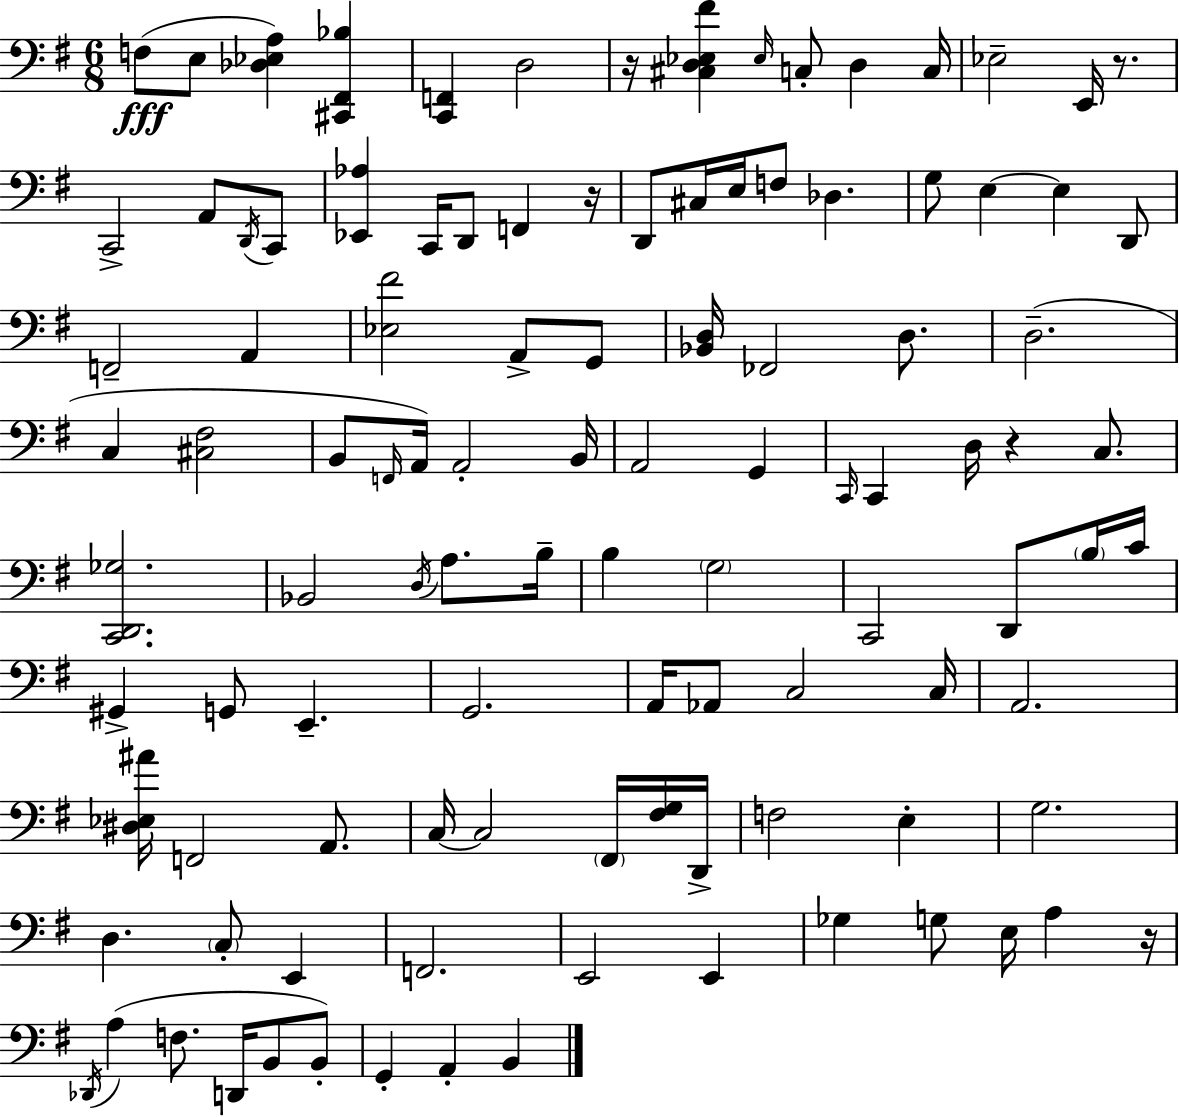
F3/e E3/e [Db3,Eb3,A3]/q [C#2,F#2,Bb3]/q [C2,F2]/q D3/h R/s [C#3,D3,Eb3,F#4]/q {Eb3/s} C3/e D3/q C3/s Eb3/h E2/s R/e. C2/h A2/e {D2/s} C2/e [Eb2,Ab3]/q C2/s D2/e F2/q R/s D2/e C#3/s E3/s F3/e Db3/q. G3/e E3/q E3/q D2/e F2/h A2/q [Eb3,F#4]/h A2/e G2/e [Bb2,D3]/s Fb2/h D3/e. D3/h. C3/q [C#3,F#3]/h B2/e {F2/s} A2/s A2/h B2/s A2/h G2/q {C2/s} C2/q D3/s R/q C3/e. [C2,D2,Gb3]/h. Bb2/h {D3/s} A3/e. B3/s B3/q G3/h C2/h D2/e B3/s C4/s G#2/q G2/e E2/q. G2/h. A2/s Ab2/e C3/h C3/s A2/h. [D#3,Eb3,A#4]/s F2/h A2/e. C3/s C3/h F#2/s [F#3,G3]/s D2/s F3/h E3/q G3/h. D3/q. C3/e E2/q F2/h. E2/h E2/q Gb3/q G3/e E3/s A3/q R/s {Db2/s} A3/q F3/e. D2/s B2/e B2/e G2/q A2/q B2/q